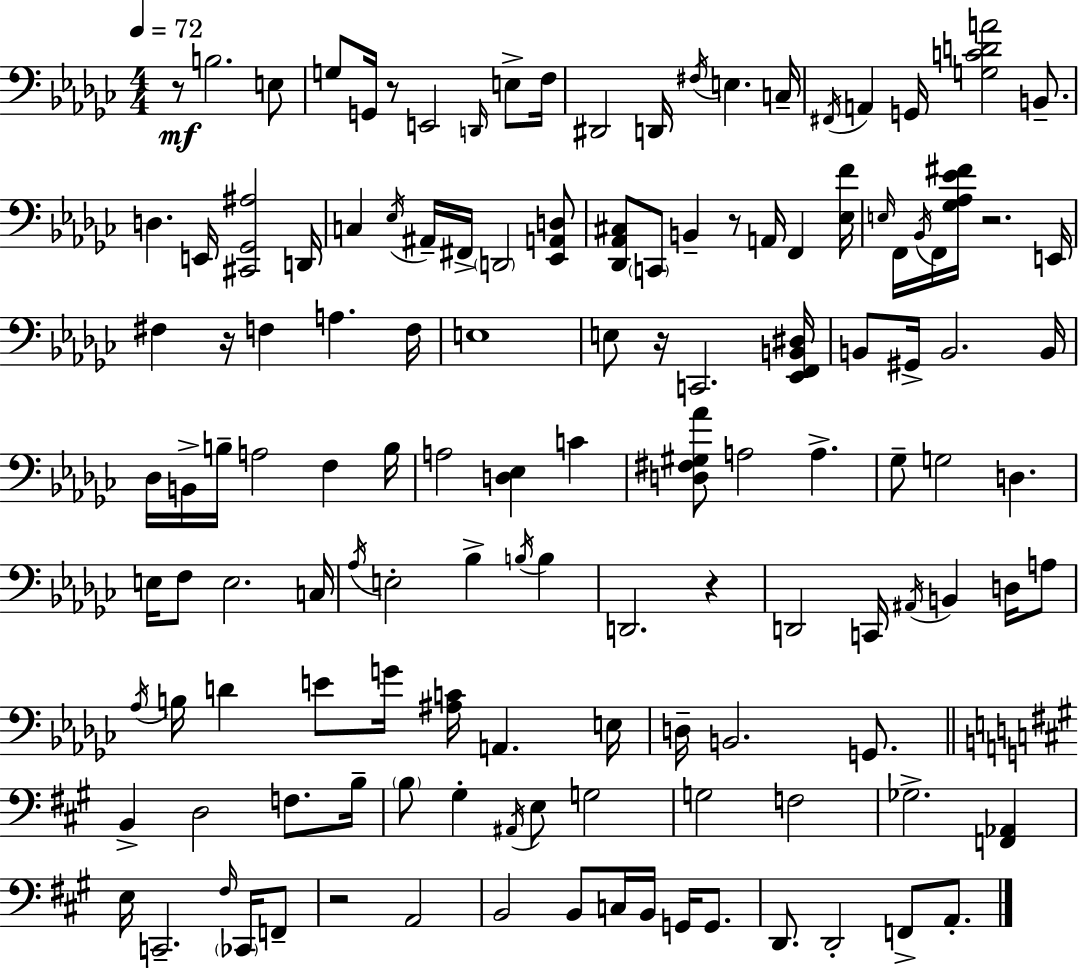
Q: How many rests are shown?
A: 8